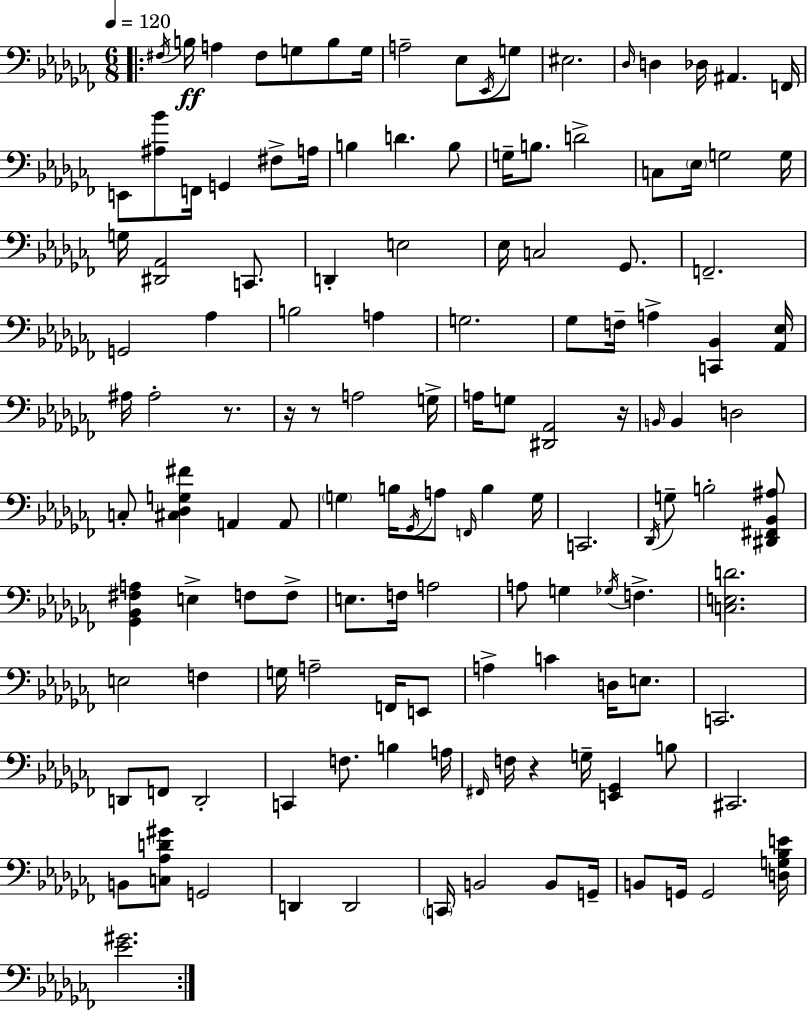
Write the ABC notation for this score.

X:1
T:
M:6/8
L:1/8
Q:1/4=120
K:Abm clef=bass
|: {/^F,/2} !ff!=B,/2 =A,2 ^F, =G, =B, =G,/2 | !tenuto!=A,4 E, {/E,,/2} =G, | ^E,6 | {D,/2} =D,2 _D,/2 ^A,,3 =F,,/2 |
=E,, [^A,B] =F,,/2 =G,,2 !accent!^F, =A,/2 | =B,2 =D3 =B, | !tenuto!=G,/2 =B,3/2 !accent!=D4 | =C, E,/2 =G,4 =G,/2 |
=G,/2 [^D,,A,,]4 =C,,3/2 | .=D,,2 =E,4 | E,/2 =C,4 G,,3/2 | !tenuto!=F,,6 |
=G,,4 A,2 | =B,4 =A,2 | =G,6 | G, !tenuto!=F,/2 !accent!=A,2 [=C,,B,,]2 [_A,,E,]/2 |
^A,/2 .^A,4 z3/2 | z/2 z =A,4 !accent!=G,/2 | =A,/2 =G, [^D,,_A,,]4 z/2 | {=B,,/2} =B,,2 =D,4 |
.=C, [^C,D,=G,^F]2 =A,,2 =A,, | =G,2 =B,/2 {/_G,,/2} =A, {=F,,/2} =B,2 =G,/2 | =C,,6 | {/D,,/2} !tenuto!=G, .=B,4 [^D,,^F,,_B,,^A,] |
[G,,B,,^F,=A,]2 !accent!=E,2 =F, !accent!=F, | =E,3/2 =F,/2 =A,4 | =A, =G,2 {/_G,/2} !accent!=F,3 | [=C,=E,=D]6 |
=E,4 =F,2 | =G,/2 !tenuto!=A,4 =F,,/2 =E,, | !accent!=A,2 =C2 =D,/2 =E,3/2 | =C,,6 |
=D,, =F,, .=D,,4 | =C,,2 =F,3/2 =B,2 =A,/2 | {^F,,/2} =F,/2 z2 !tenuto!=G,/2 [=E,,_G,,]2 =B, | ^C,,6 |
=B,, [=C,A,=D^G] =G,,4 | =D,,2 =D,,4 | =C,,/2 =B,,4 =B,, !tenuto!=G,,/2 | =B,, =G,,/2 =G,,4 [=D,=G,_B,=E]/2 |
[E^G]6 :|